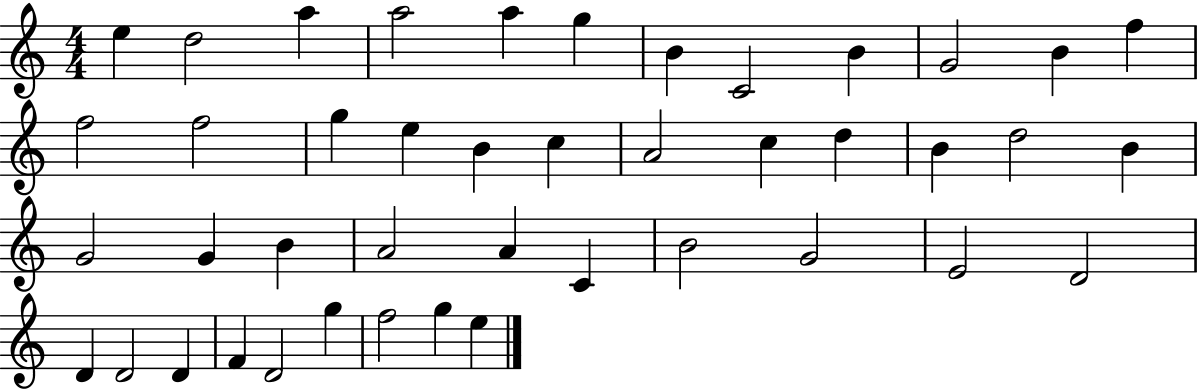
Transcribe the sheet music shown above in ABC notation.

X:1
T:
M:4/4
L:1/8
K:C
e2 d4 a2 | a4 a2 g2 | B2 C4 B2 | G4 B2 f2 |
f4 f4 | g2 e2 B2 c2 | A4 c2 d2 | B2 d4 B2 |
G4 G2 B2 | A4 A2 C2 | B4 G4 | E4 D4 |
D2 D4 D2 | F2 D4 g2 | f4 g2 e2 |]